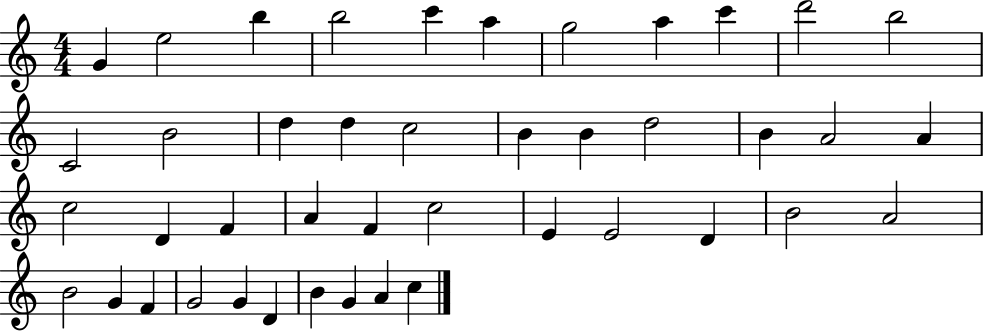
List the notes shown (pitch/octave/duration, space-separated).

G4/q E5/h B5/q B5/h C6/q A5/q G5/h A5/q C6/q D6/h B5/h C4/h B4/h D5/q D5/q C5/h B4/q B4/q D5/h B4/q A4/h A4/q C5/h D4/q F4/q A4/q F4/q C5/h E4/q E4/h D4/q B4/h A4/h B4/h G4/q F4/q G4/h G4/q D4/q B4/q G4/q A4/q C5/q